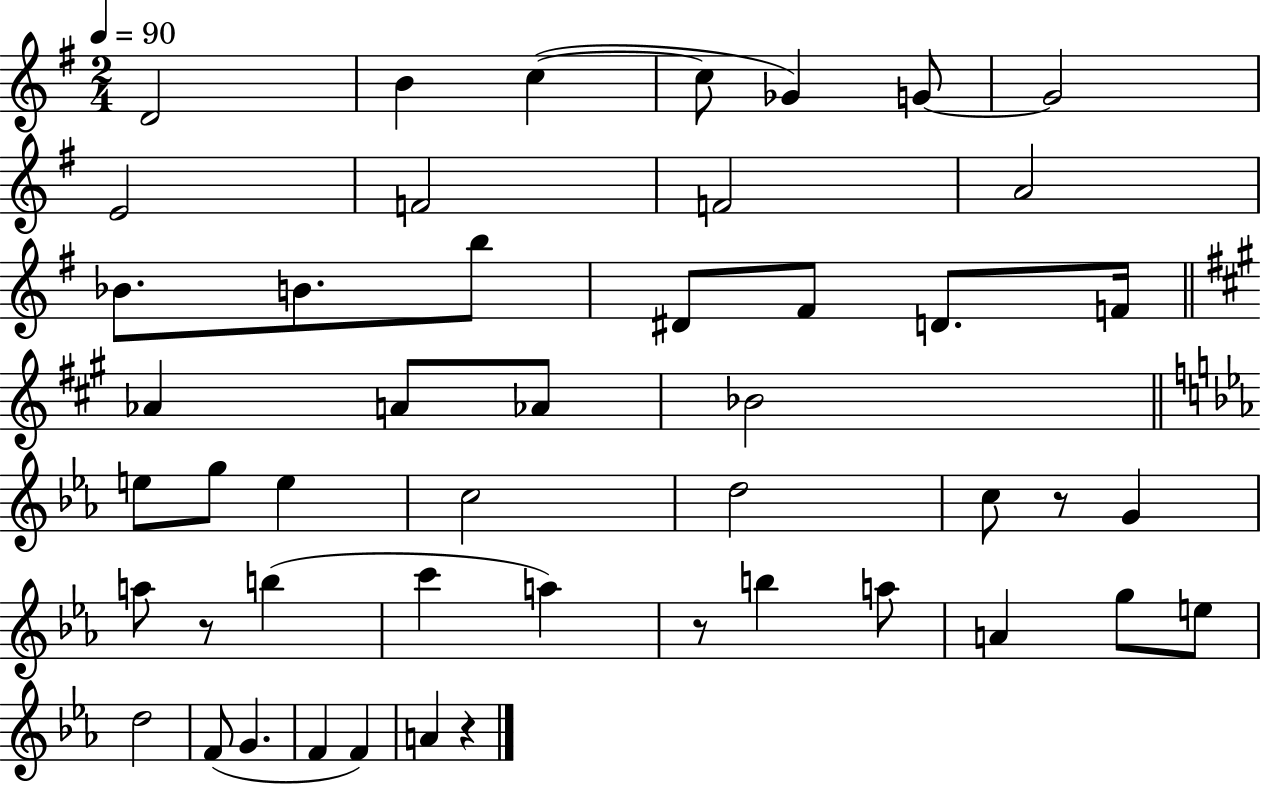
X:1
T:
M:2/4
L:1/8
Q:1/4=90
K:G
D4 | B2 (c2- | c _G2) =G- | G4 |
E4 | =F4 | =F4 | A4 |
_B3/2 =B3/2 =b | ^D F =D3/2 =F/2 ||
K:A
_A2 =A _A | _B4 ||
K:Eb
=e g =e2 | c4 | d4 | c z G2 |
=a z (=b2 | c'2 =a2) | z =b2 =a | =A2 g =e |
d4 | (F G3 | F2 F2) | =A2 z2 |]